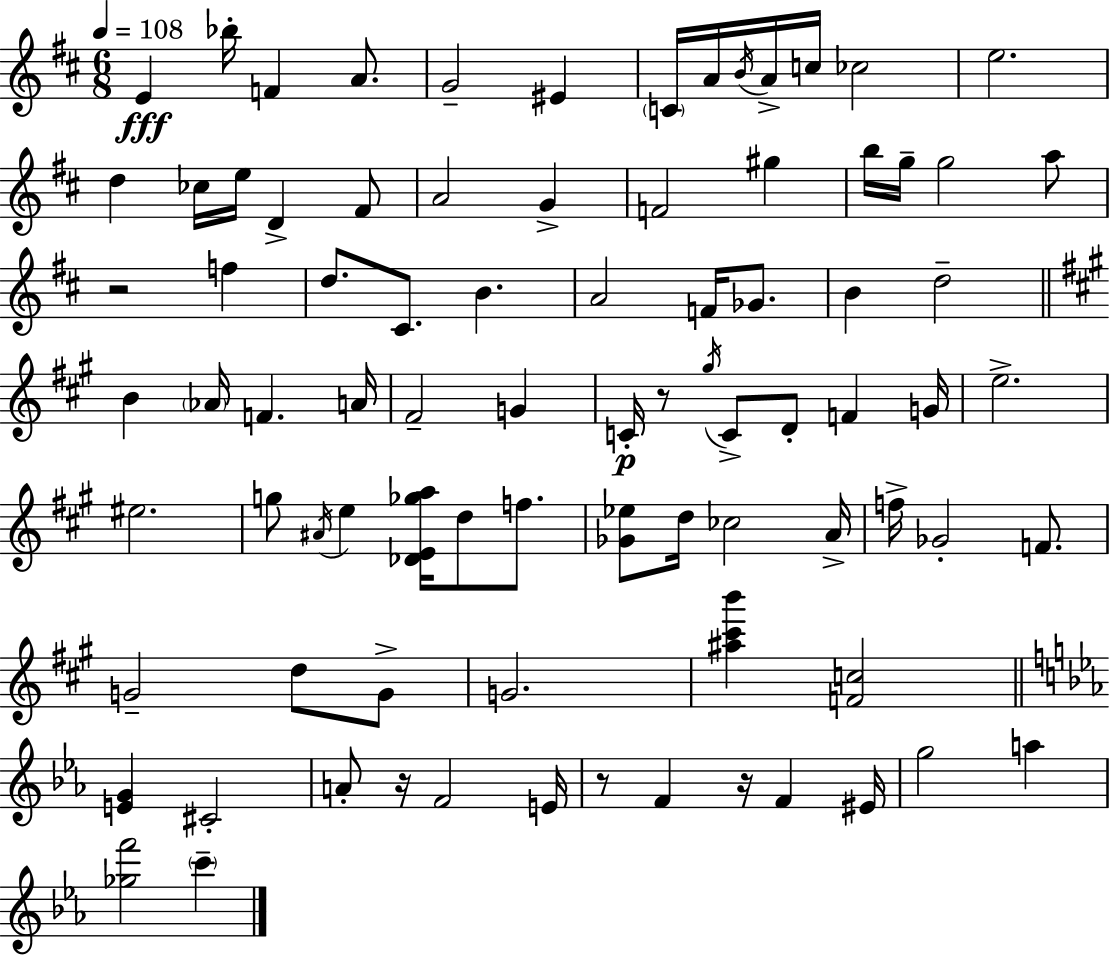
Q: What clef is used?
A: treble